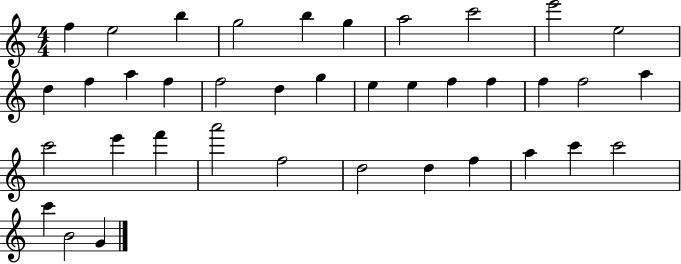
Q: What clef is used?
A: treble